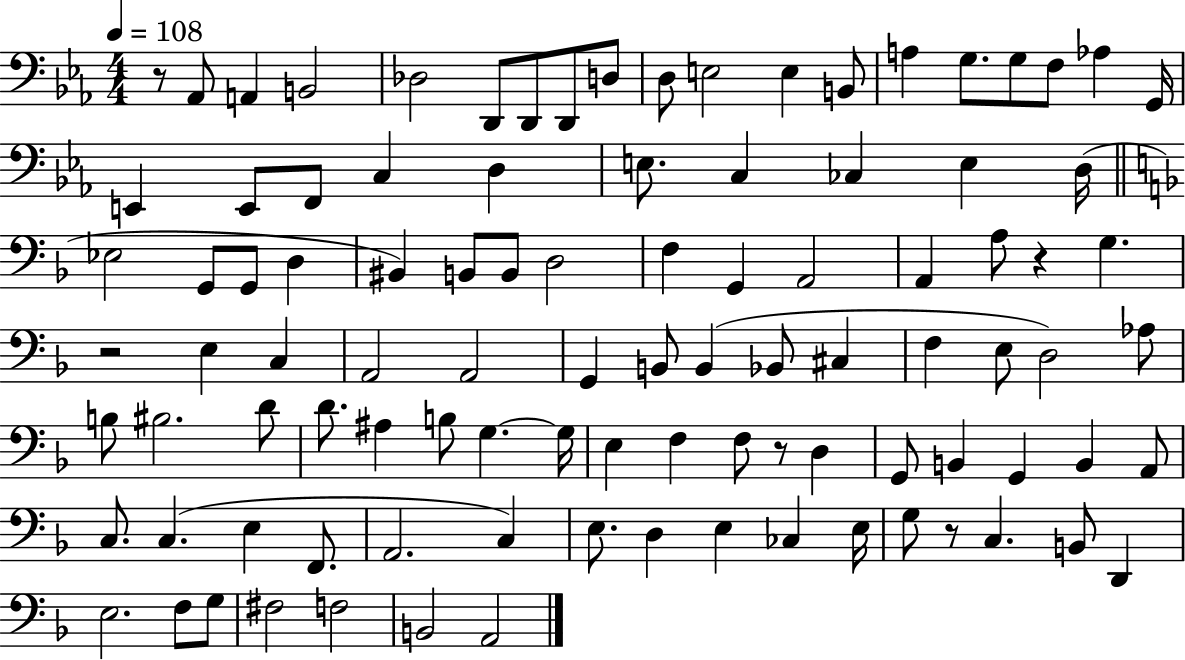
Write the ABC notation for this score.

X:1
T:
M:4/4
L:1/8
Q:1/4=108
K:Eb clef=bass
z A,, =A,,2 =B,,4 | _D,4 =D,, =D,, =D,, =D, | D, =E,4 =E,2 =B,, | =A,2 G,3/2 G, F, _A,2 G,,/2 |
=E,,2 =E,, F,, C,2 D,2 | =E,3/2 C,2 _C,2 =E,2 (D,/2 ||
K:F clef=bass
_E,4 G,, G,, D,2 | ^B,,2) =B,, =B,, D,4 | F,2 G,,2 A,,4 | A,,2 A, z2 G,3 |
z4 E,2 C,2 | A,,4 A,,4 | G,,2 =B,, (=B,,2 _B,, ^C,2 | F,2 E, D,4) _A, |
=B, ^B,6 D | D3/2 ^A,2 =B, G,3- G,/2 | E,2 F,2 F, z D,2 | G,, =B,,2 G,,2 =B,,2 A,, |
C,3/2 (C,3 E,2 F,,3/2 | A,,6 C,2) | E,3/2 D,2 E,2 _C,2 E,/2 | G, z C,3 =B,, D,,2 |
E,6 F, G, | ^F,4 =F,4 | =B,,4 A,,4 |]